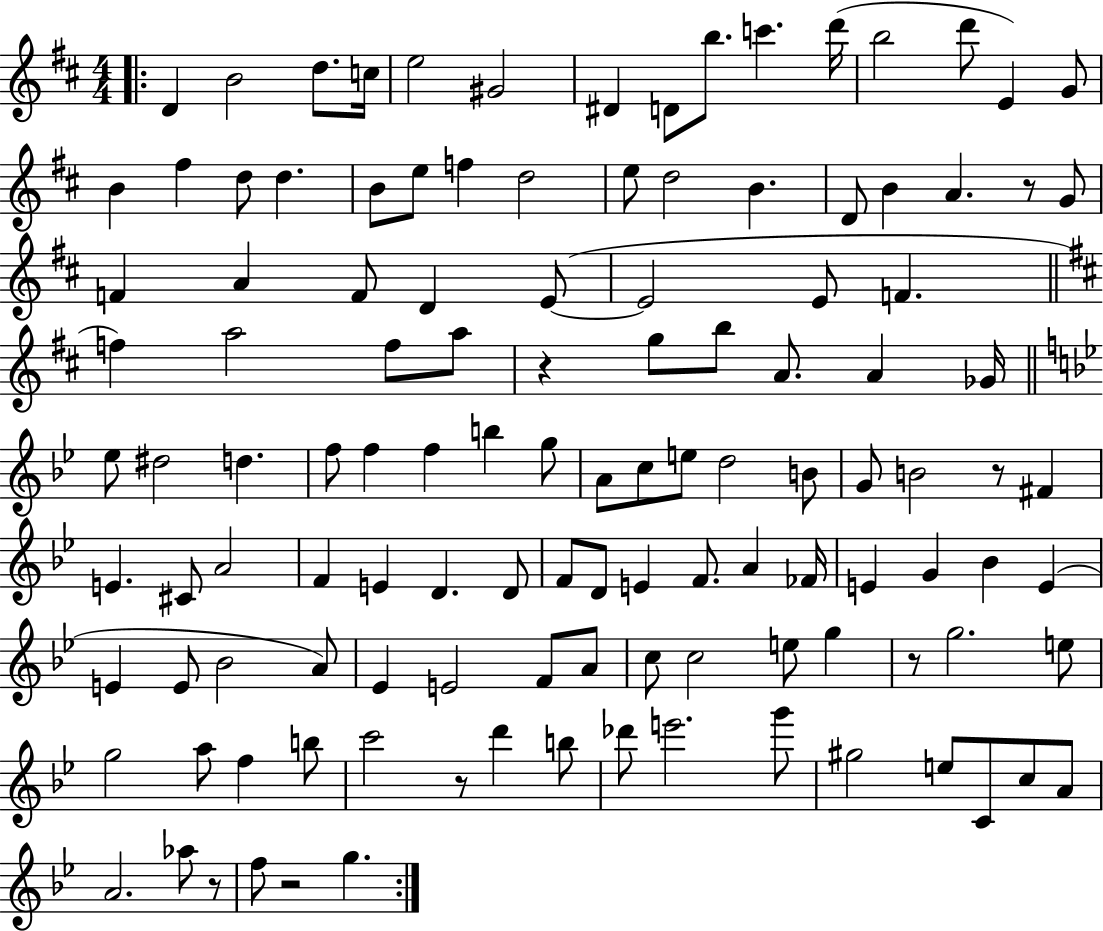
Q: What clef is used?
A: treble